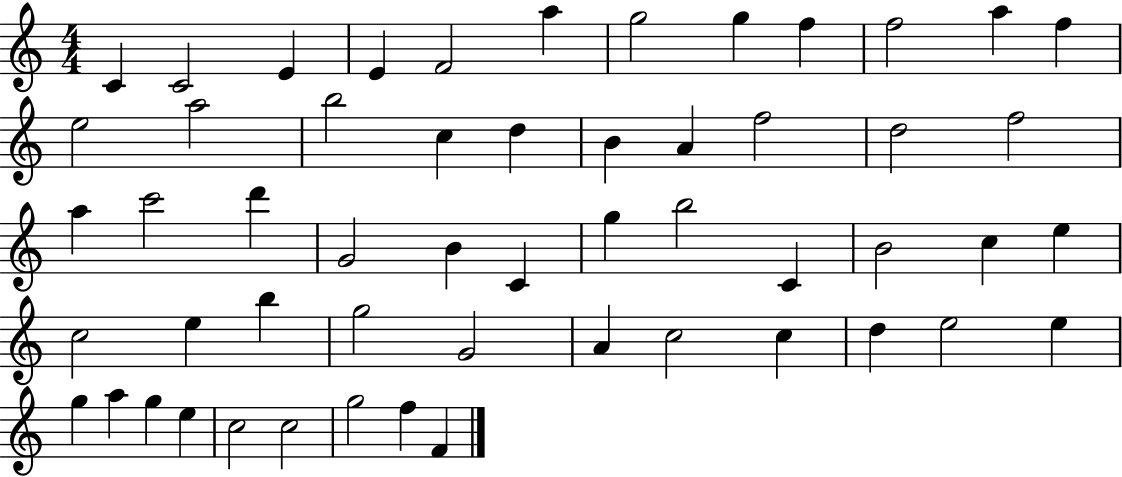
{
  \clef treble
  \numericTimeSignature
  \time 4/4
  \key c \major
  c'4 c'2 e'4 | e'4 f'2 a''4 | g''2 g''4 f''4 | f''2 a''4 f''4 | \break e''2 a''2 | b''2 c''4 d''4 | b'4 a'4 f''2 | d''2 f''2 | \break a''4 c'''2 d'''4 | g'2 b'4 c'4 | g''4 b''2 c'4 | b'2 c''4 e''4 | \break c''2 e''4 b''4 | g''2 g'2 | a'4 c''2 c''4 | d''4 e''2 e''4 | \break g''4 a''4 g''4 e''4 | c''2 c''2 | g''2 f''4 f'4 | \bar "|."
}